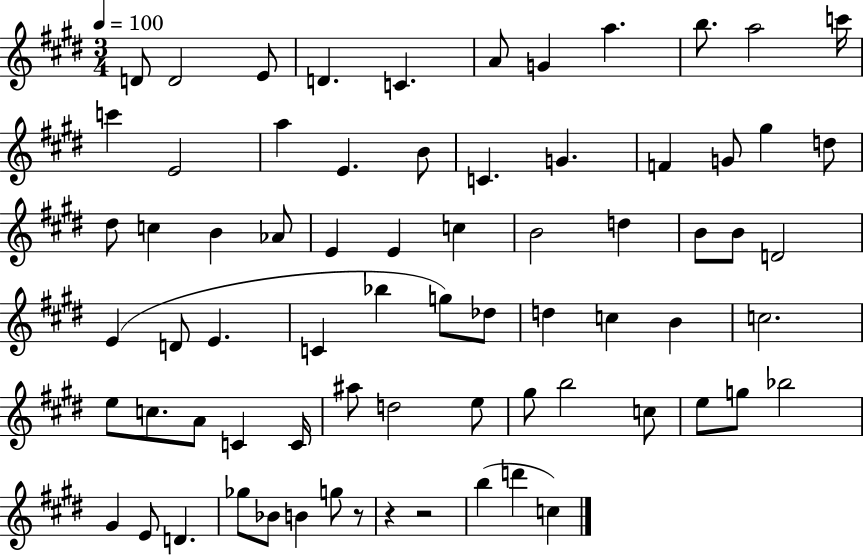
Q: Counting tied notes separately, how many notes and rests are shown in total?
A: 72